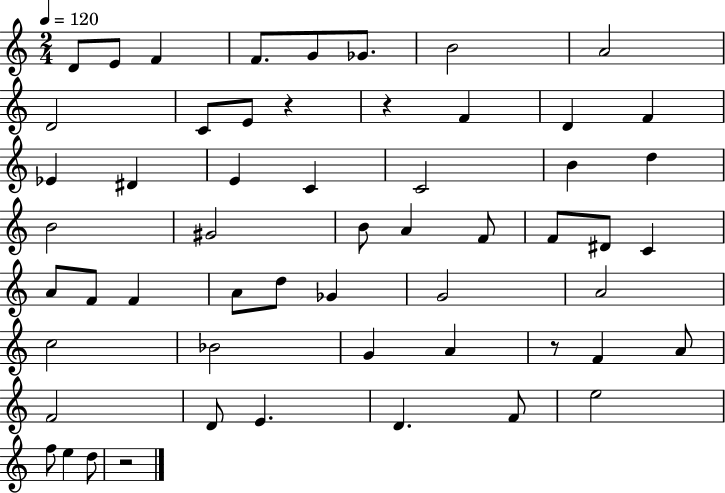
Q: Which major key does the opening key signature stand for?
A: C major